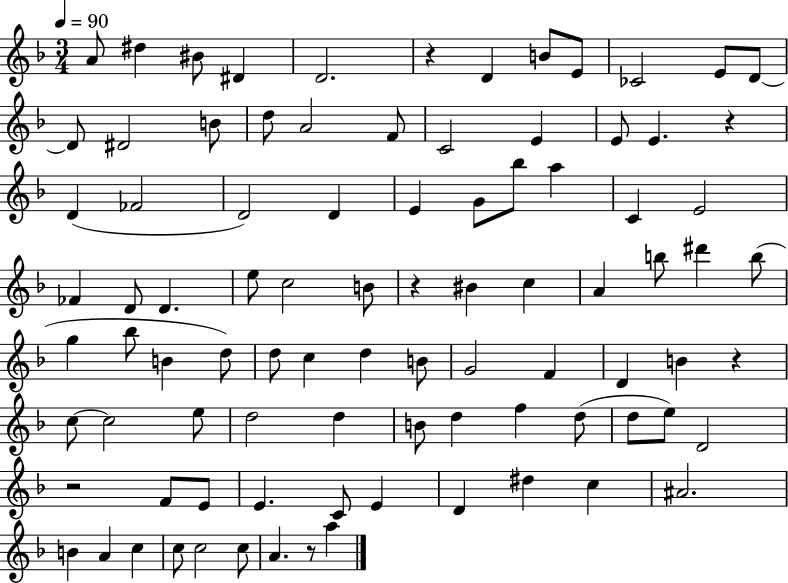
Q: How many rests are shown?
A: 6